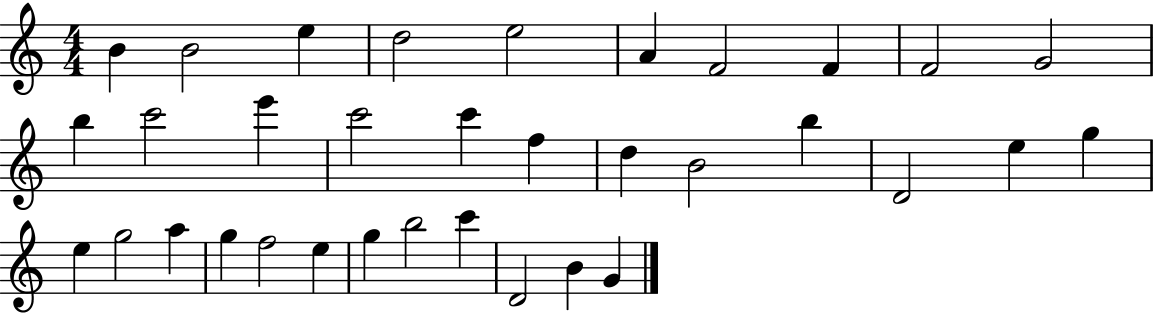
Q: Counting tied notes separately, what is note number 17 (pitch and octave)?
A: D5